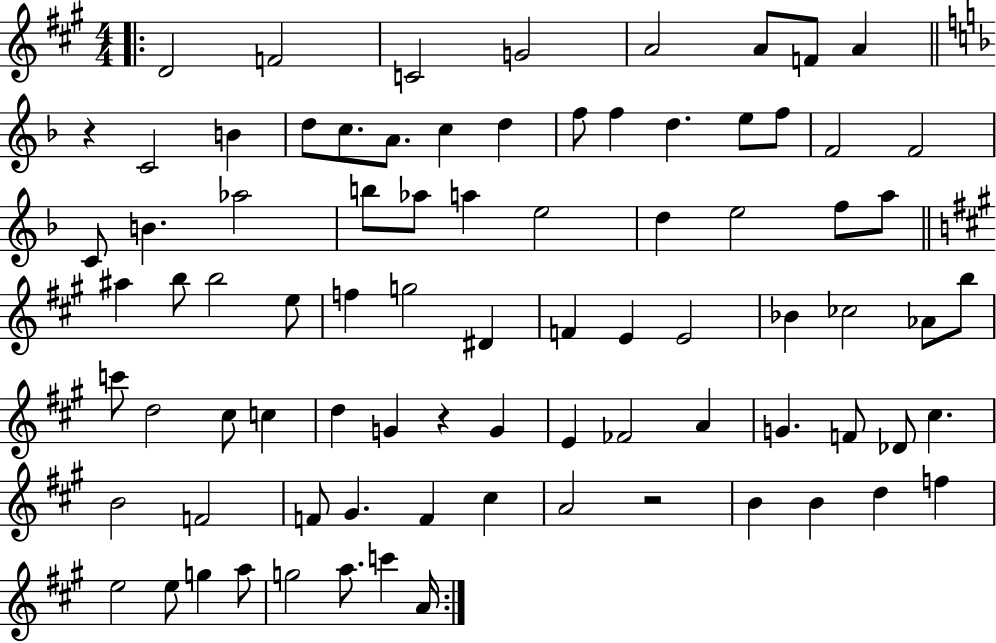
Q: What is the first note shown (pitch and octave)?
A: D4